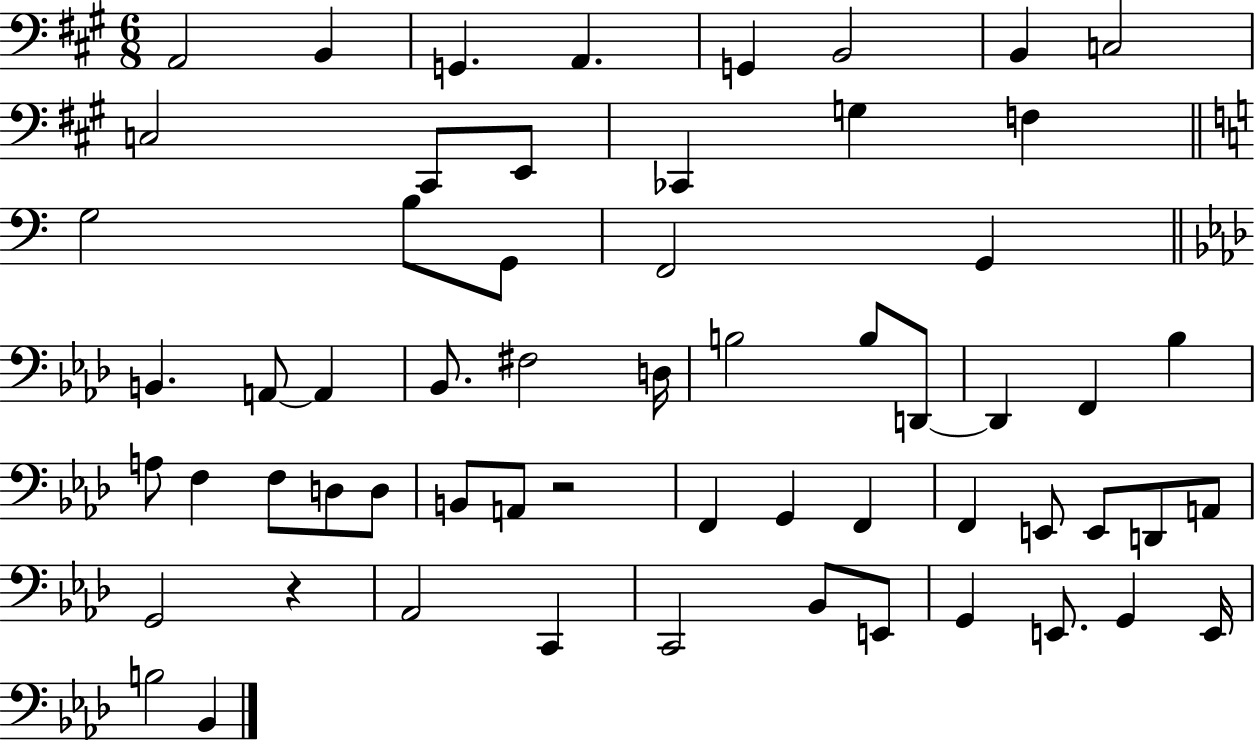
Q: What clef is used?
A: bass